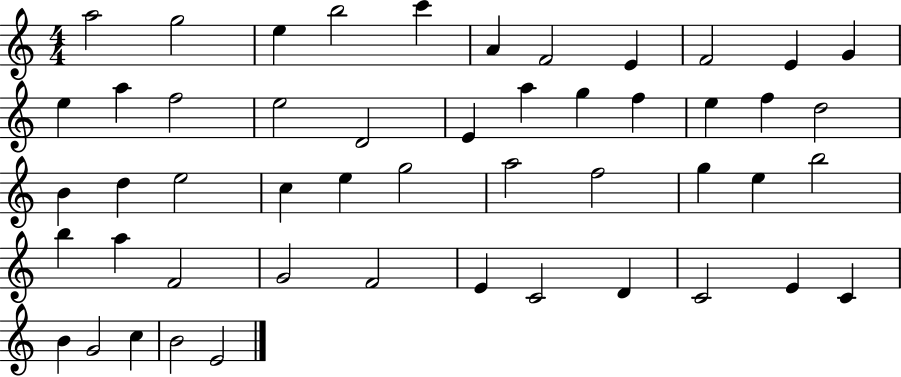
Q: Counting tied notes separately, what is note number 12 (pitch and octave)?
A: E5